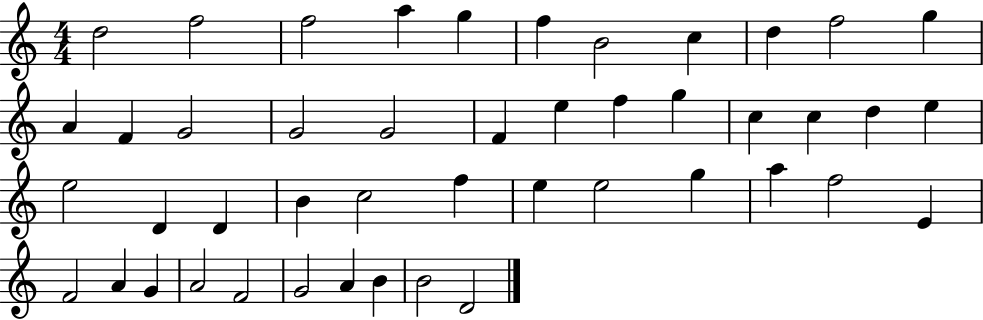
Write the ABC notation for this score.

X:1
T:
M:4/4
L:1/8
K:C
d4 f4 | f4 a2 g2 | f2 B4 c2 | d2 f4 g2 |
A2 F2 G4 | G4 G4 | F2 e2 f2 g2 | c2 c2 d2 e2 |
e4 D2 D2 | B2 c4 f2 | e2 e4 g2 | a2 f4 E2 |
F4 A2 G2 | A4 F4 | G4 A2 B2 | B4 D4 |]